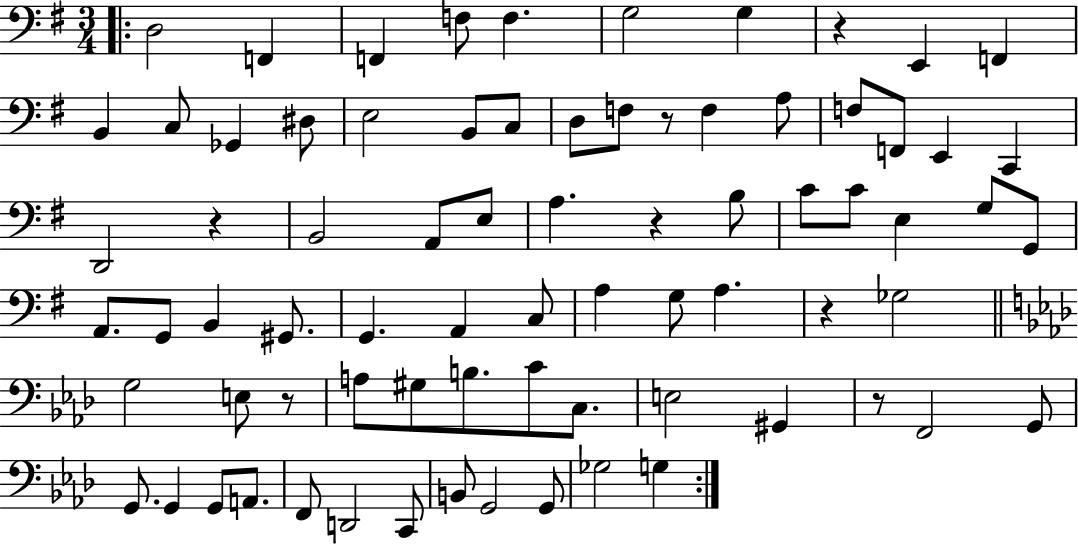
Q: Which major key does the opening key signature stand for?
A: G major